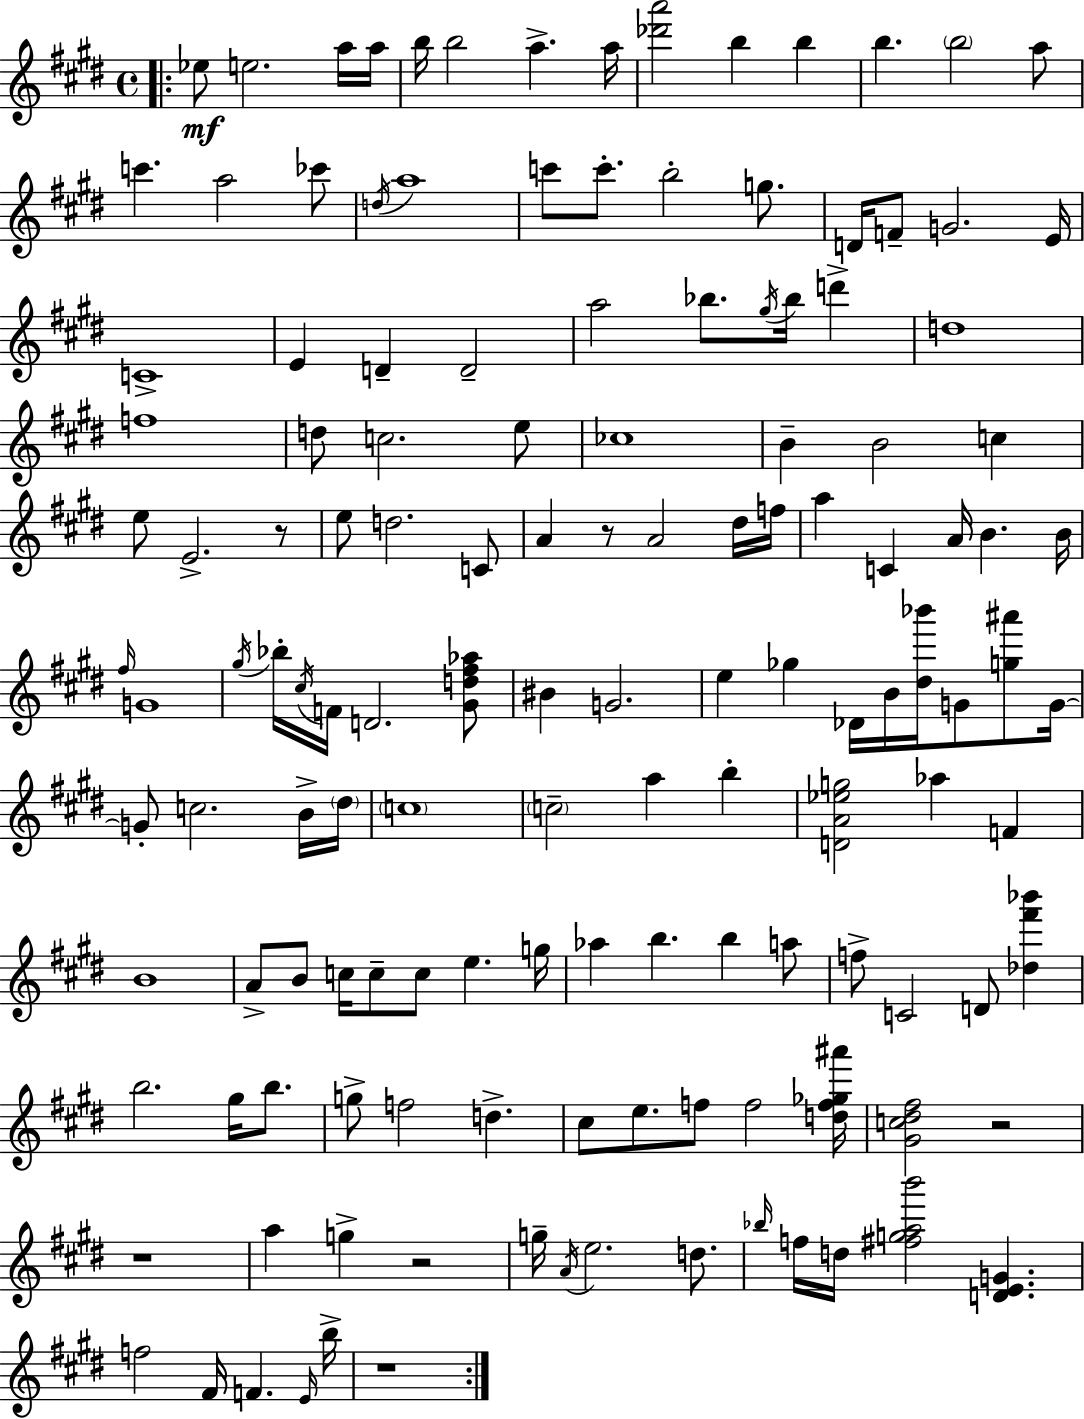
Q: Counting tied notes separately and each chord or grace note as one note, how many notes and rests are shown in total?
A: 138